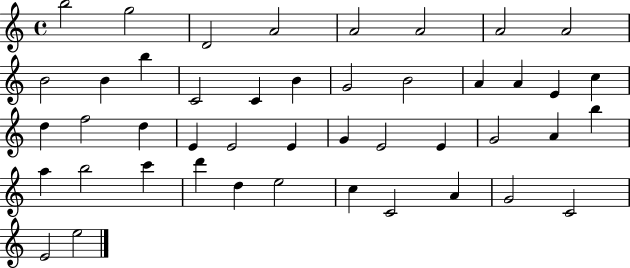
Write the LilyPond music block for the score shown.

{
  \clef treble
  \time 4/4
  \defaultTimeSignature
  \key c \major
  b''2 g''2 | d'2 a'2 | a'2 a'2 | a'2 a'2 | \break b'2 b'4 b''4 | c'2 c'4 b'4 | g'2 b'2 | a'4 a'4 e'4 c''4 | \break d''4 f''2 d''4 | e'4 e'2 e'4 | g'4 e'2 e'4 | g'2 a'4 b''4 | \break a''4 b''2 c'''4 | d'''4 d''4 e''2 | c''4 c'2 a'4 | g'2 c'2 | \break e'2 e''2 | \bar "|."
}